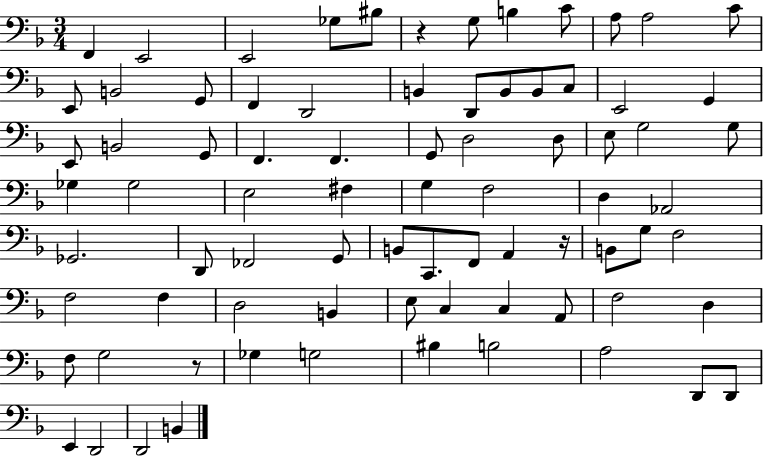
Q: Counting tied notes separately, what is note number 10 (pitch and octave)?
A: A3